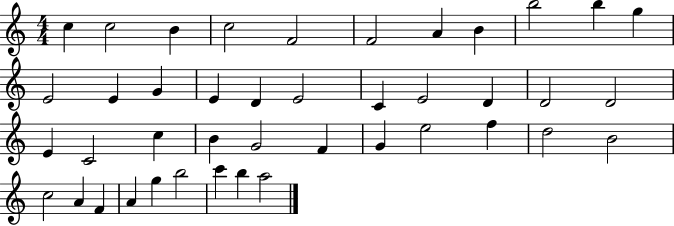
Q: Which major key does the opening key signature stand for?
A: C major